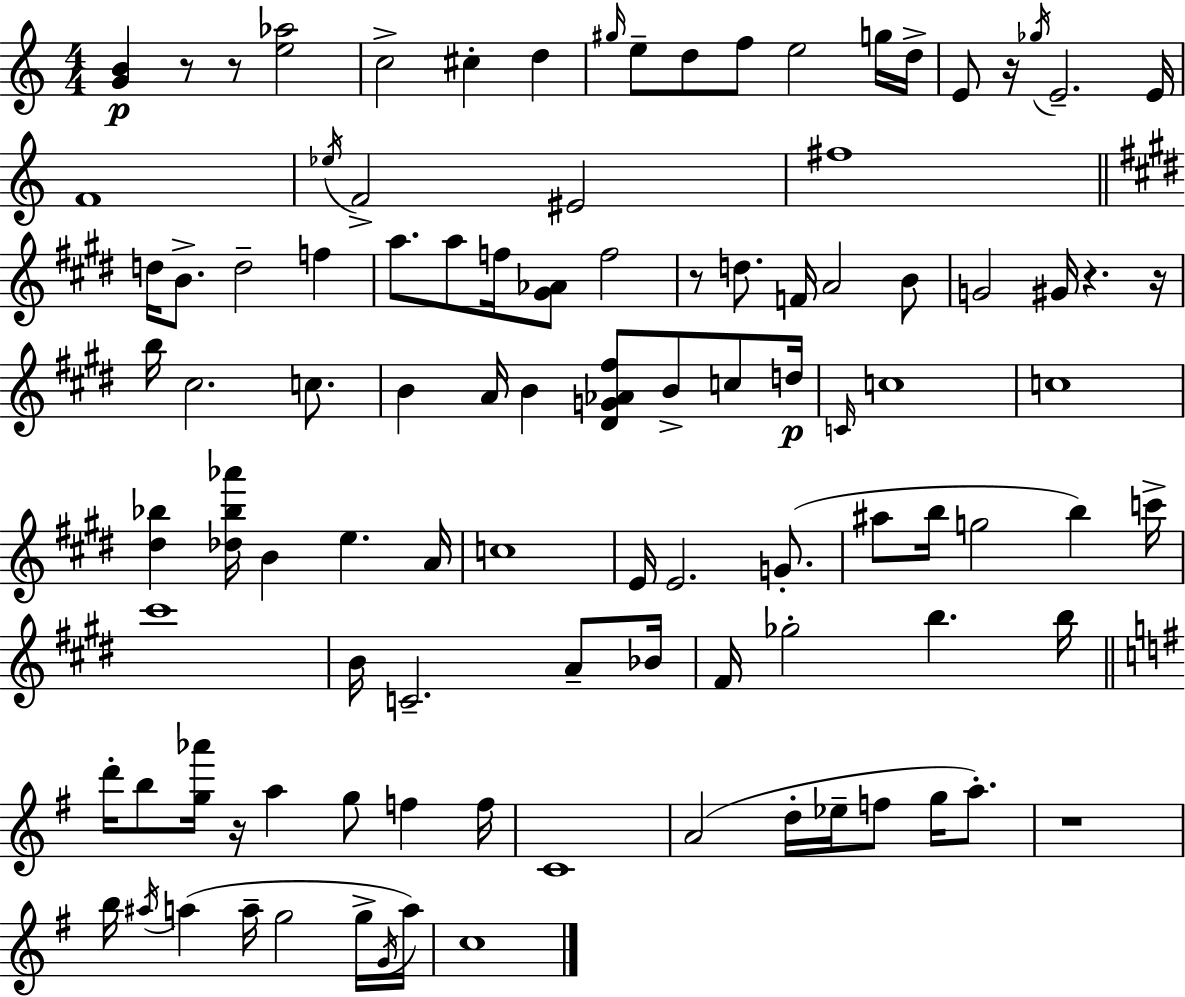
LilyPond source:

{
  \clef treble
  \numericTimeSignature
  \time 4/4
  \key a \minor
  <g' b'>4\p r8 r8 <e'' aes''>2 | c''2-> cis''4-. d''4 | \grace { gis''16 } e''8-- d''8 f''8 e''2 g''16 d''16-> | e'8 r16 \acciaccatura { ges''16 } e'2.-- e'16 | \break f'1 | \acciaccatura { ees''16 } f'2-> eis'2 | fis''1 | \bar "||" \break \key e \major d''16 b'8.-> d''2-- f''4 | a''8. a''8 f''16 <gis' aes'>8 f''2 | r8 d''8. f'16 a'2 b'8 | g'2 gis'16 r4. r16 | \break b''16 cis''2. c''8. | b'4 a'16 b'4 <dis' g' aes' fis''>8 b'8-> c''8 d''16\p | \grace { c'16 } c''1 | c''1 | \break <dis'' bes''>4 <des'' bes'' aes'''>16 b'4 e''4. a'16 | c''1 | e'16 e'2. g'8.-.( | ais''8 b''16 g''2 b''4) c'''16-> | \break cis'''1 | b'16 c'2.-- a'8-- bes'16 | fis'16 ges''2-. b''4. b''16 | \bar "||" \break \key e \minor d'''16-. b''8 <g'' aes'''>16 r16 a''4 g''8 f''4 f''16 | c'1 | a'2( d''16-. ees''16-- f''8 g''16 a''8.-.) | r1 | \break b''16 \acciaccatura { ais''16 }( a''4 a''16-- g''2 g''16-> \acciaccatura { g'16 }) a''16 | c''1 | \bar "|."
}